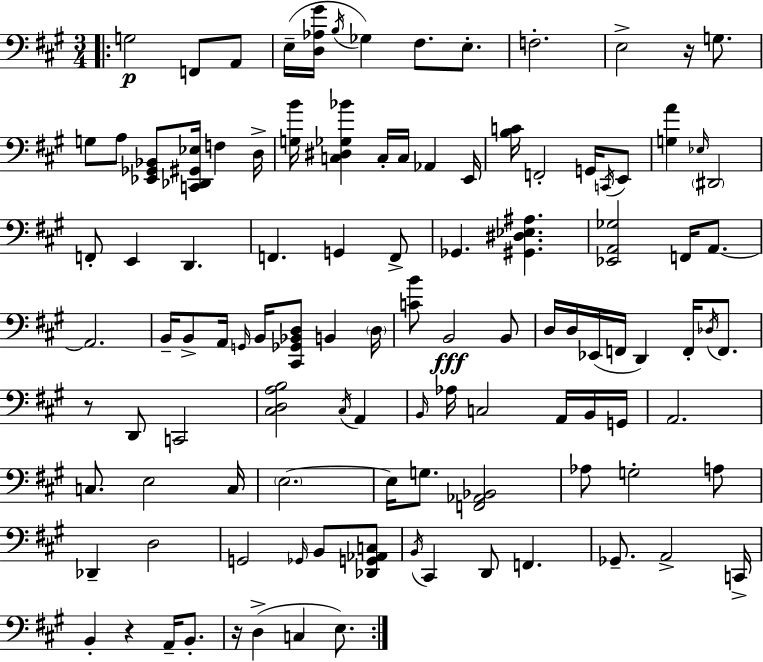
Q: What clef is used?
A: bass